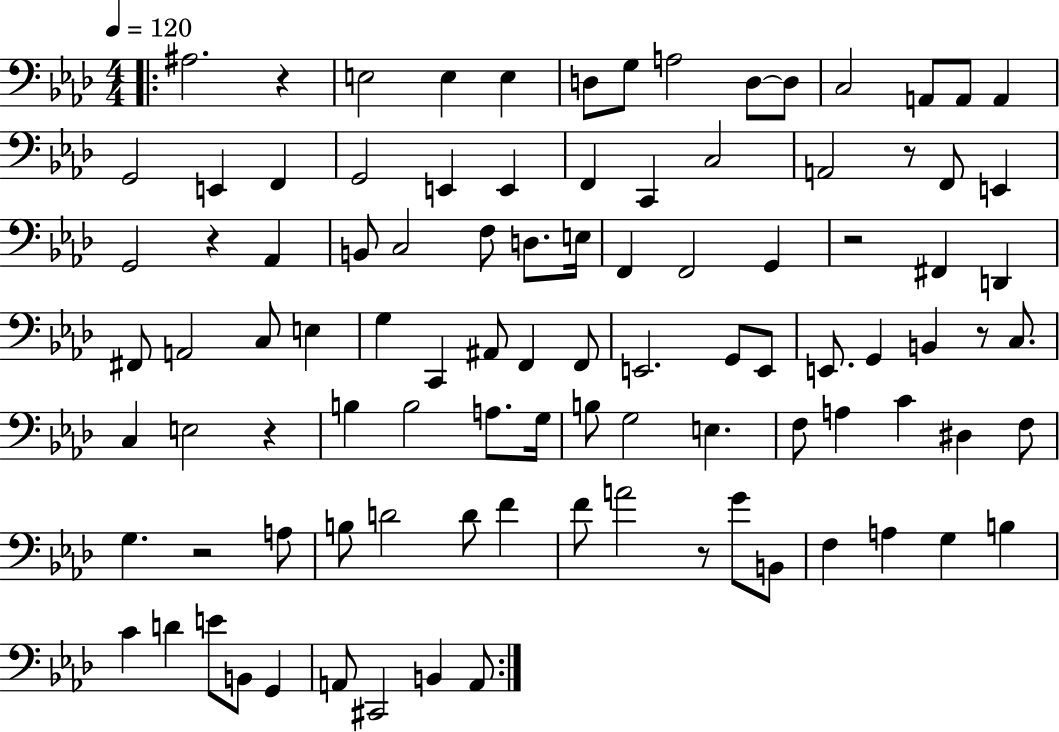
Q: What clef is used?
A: bass